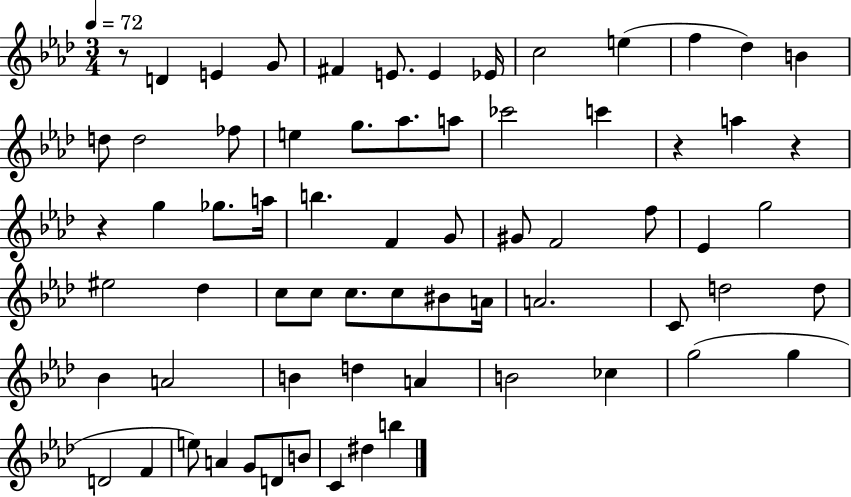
{
  \clef treble
  \numericTimeSignature
  \time 3/4
  \key aes \major
  \tempo 4 = 72
  r8 d'4 e'4 g'8 | fis'4 e'8. e'4 ees'16 | c''2 e''4( | f''4 des''4) b'4 | \break d''8 d''2 fes''8 | e''4 g''8. aes''8. a''8 | ces'''2 c'''4 | r4 a''4 r4 | \break r4 g''4 ges''8. a''16 | b''4. f'4 g'8 | gis'8 f'2 f''8 | ees'4 g''2 | \break eis''2 des''4 | c''8 c''8 c''8. c''8 bis'8 a'16 | a'2. | c'8 d''2 d''8 | \break bes'4 a'2 | b'4 d''4 a'4 | b'2 ces''4 | g''2( g''4 | \break d'2 f'4 | e''8) a'4 g'8 d'8 b'8 | c'4 dis''4 b''4 | \bar "|."
}